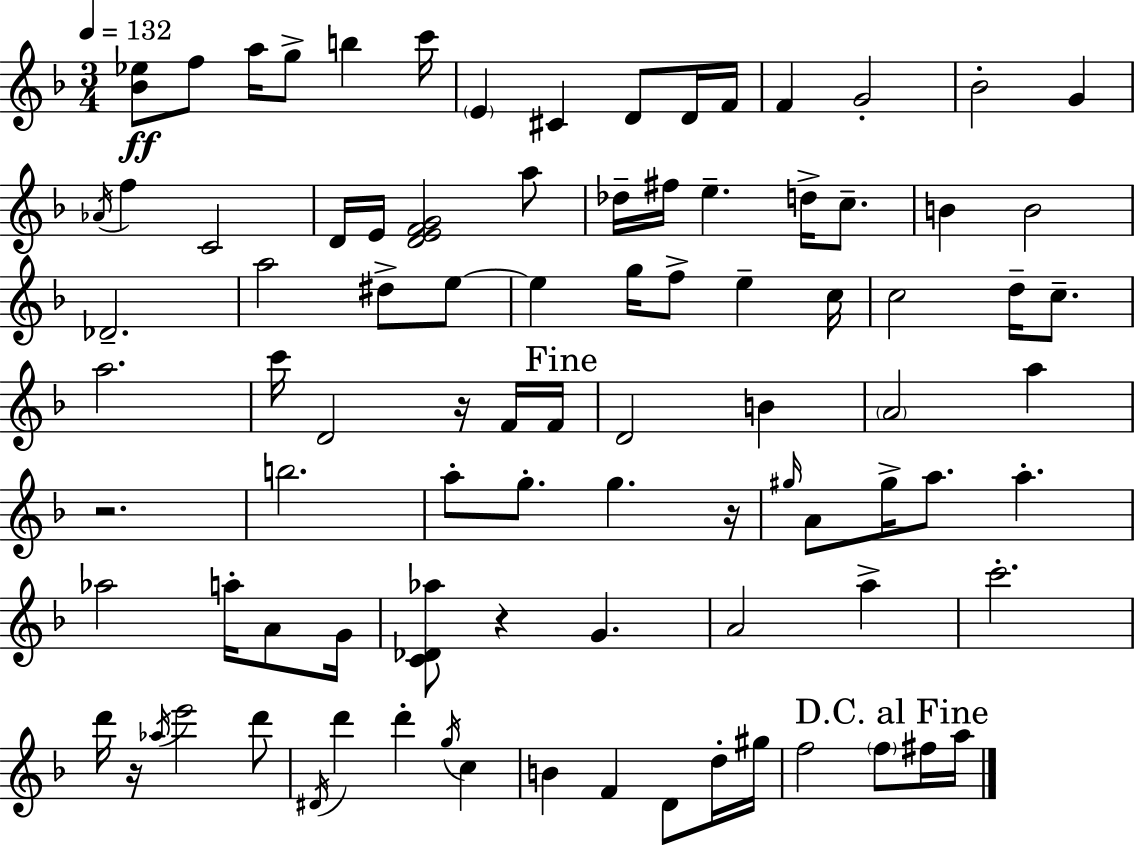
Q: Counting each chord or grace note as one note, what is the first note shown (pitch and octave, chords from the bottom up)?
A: [Bb4,Eb5]